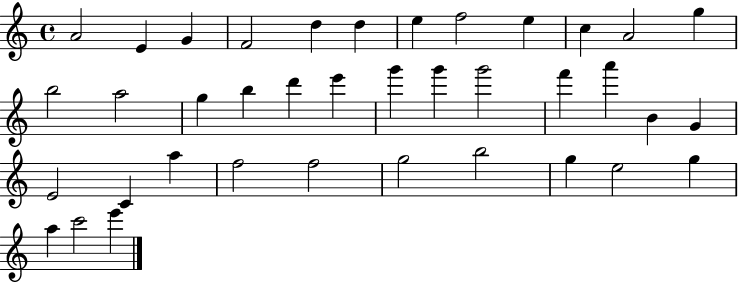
{
  \clef treble
  \time 4/4
  \defaultTimeSignature
  \key c \major
  a'2 e'4 g'4 | f'2 d''4 d''4 | e''4 f''2 e''4 | c''4 a'2 g''4 | \break b''2 a''2 | g''4 b''4 d'''4 e'''4 | g'''4 g'''4 g'''2 | f'''4 a'''4 b'4 g'4 | \break e'2 c'4 a''4 | f''2 f''2 | g''2 b''2 | g''4 e''2 g''4 | \break a''4 c'''2 e'''4 | \bar "|."
}